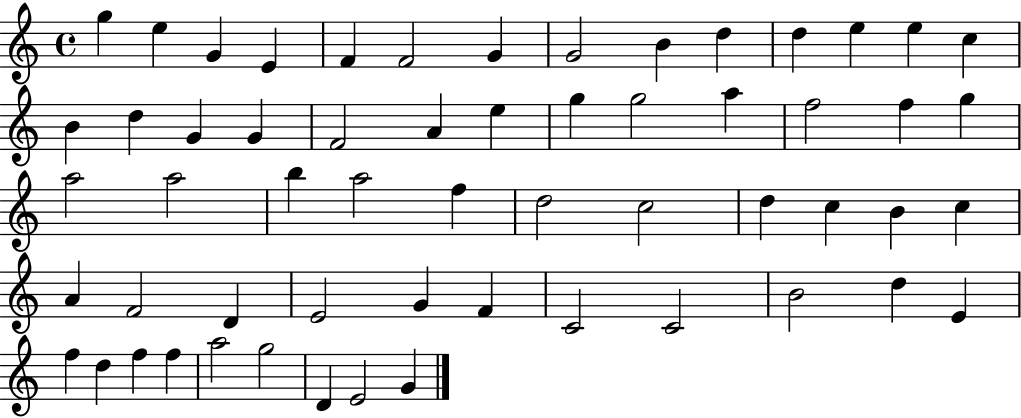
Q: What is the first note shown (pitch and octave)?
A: G5